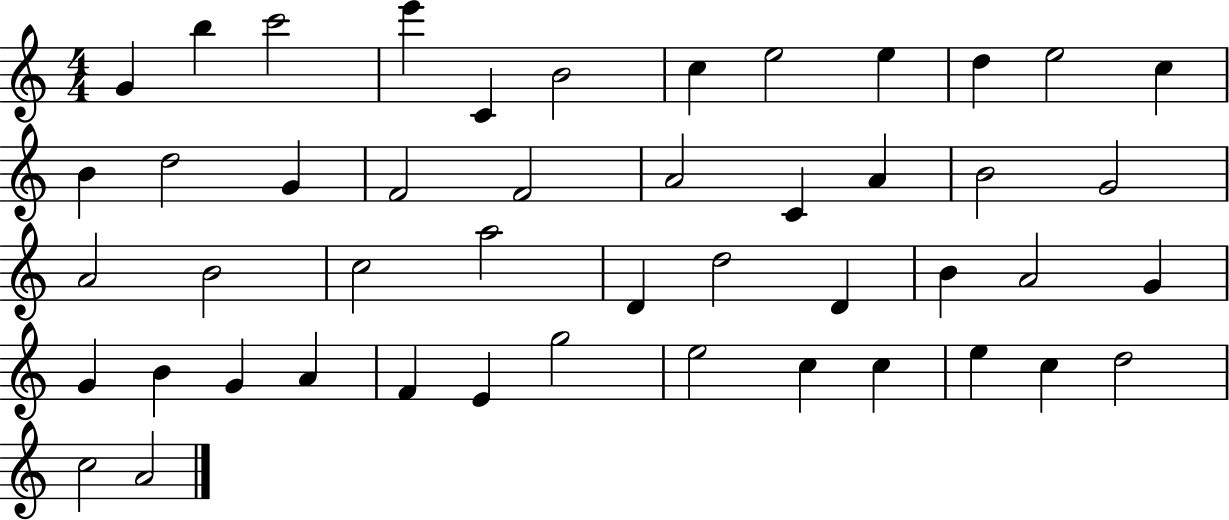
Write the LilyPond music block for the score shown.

{
  \clef treble
  \numericTimeSignature
  \time 4/4
  \key c \major
  g'4 b''4 c'''2 | e'''4 c'4 b'2 | c''4 e''2 e''4 | d''4 e''2 c''4 | \break b'4 d''2 g'4 | f'2 f'2 | a'2 c'4 a'4 | b'2 g'2 | \break a'2 b'2 | c''2 a''2 | d'4 d''2 d'4 | b'4 a'2 g'4 | \break g'4 b'4 g'4 a'4 | f'4 e'4 g''2 | e''2 c''4 c''4 | e''4 c''4 d''2 | \break c''2 a'2 | \bar "|."
}